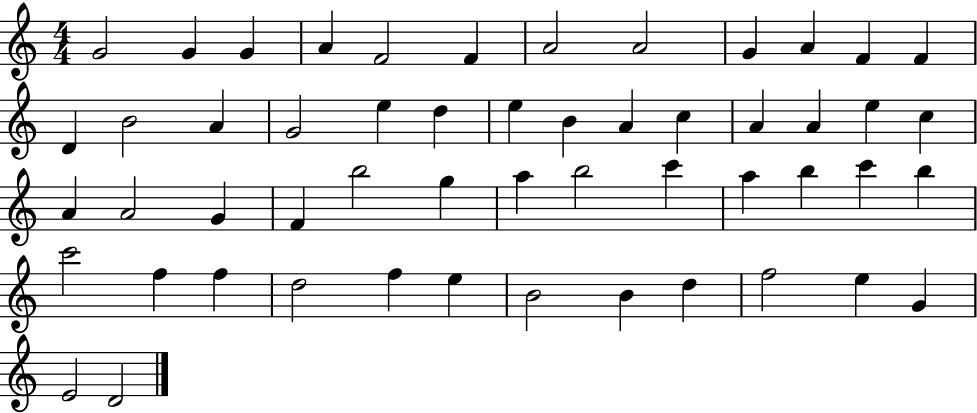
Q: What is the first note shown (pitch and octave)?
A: G4